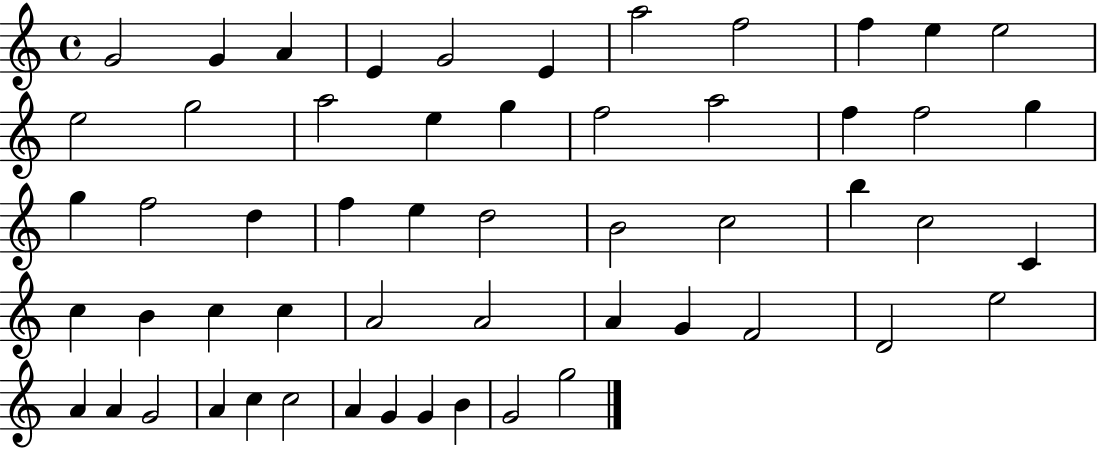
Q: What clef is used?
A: treble